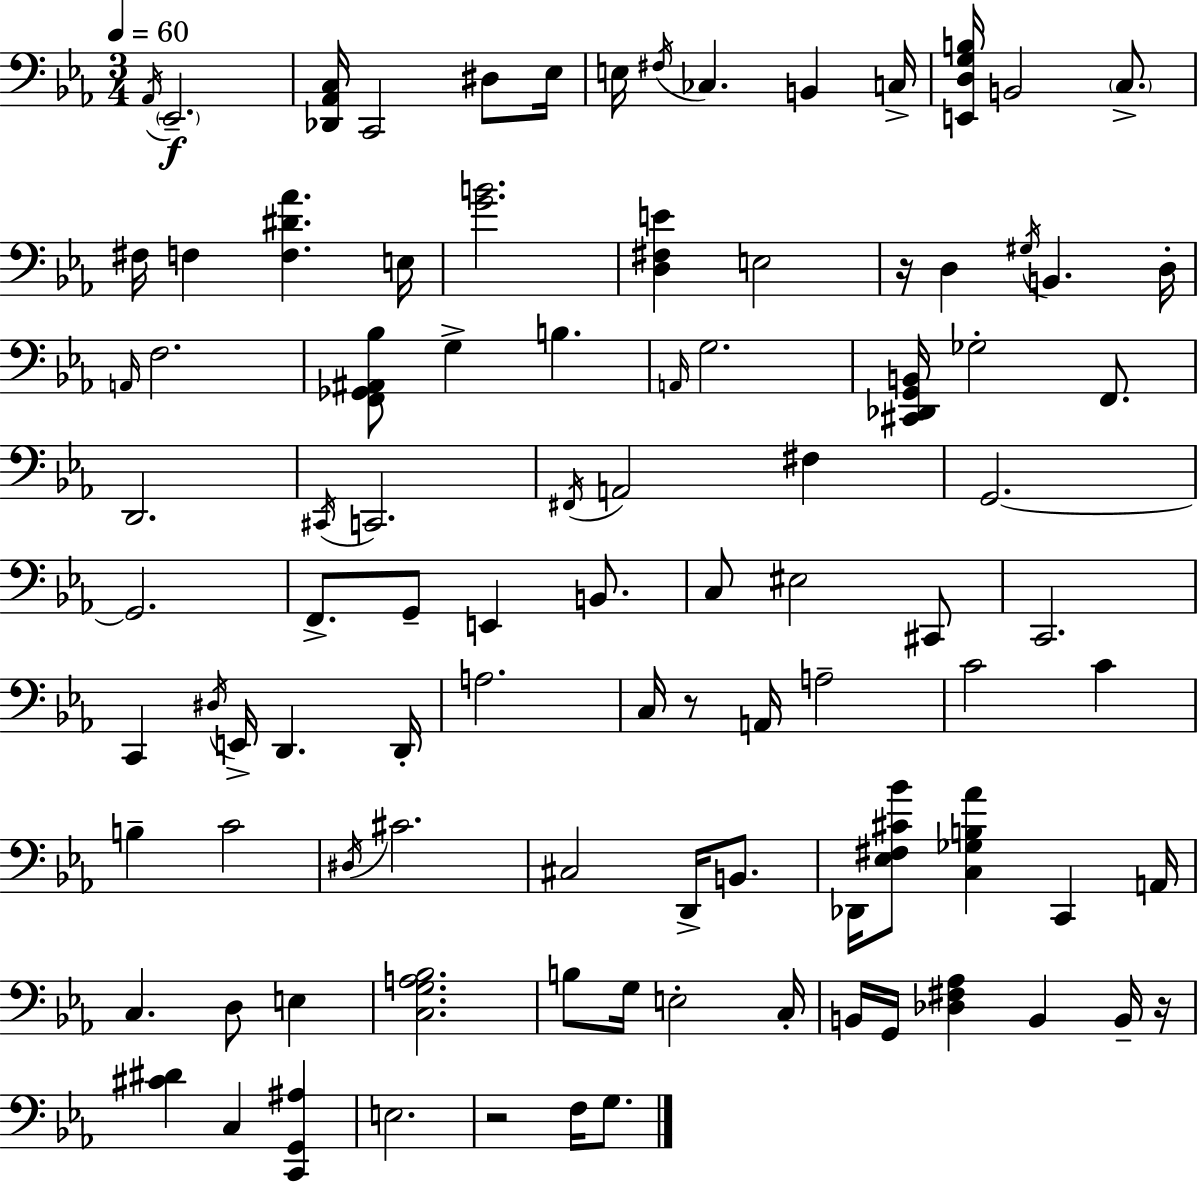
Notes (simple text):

{Ab2/s} Eb2/h. [Db2,Ab2,C3]/s C2/h D#3/e Eb3/s E3/s {F#3/s} Cb3/q. B2/q C3/s [E2,D3,G3,B3]/s B2/h C3/e. F#3/s F3/q [F3,D#4,Ab4]/q. E3/s [G4,B4]/h. [D3,F#3,E4]/q E3/h R/s D3/q {G#3/s} B2/q. D3/s {A2/s} F3/h. [F2,Gb2,A#2,Bb3]/e G3/q B3/q. {A2/s} G3/h. [C#2,Db2,G2,B2]/s Gb3/h F2/e. D2/h. {C#2/s} C2/h. {F#2/s} A2/h F#3/q G2/h. G2/h. F2/e. G2/e E2/q B2/e. C3/e E#3/h C#2/e C2/h. C2/q {D#3/s} E2/s D2/q. D2/s A3/h. C3/s R/e A2/s A3/h C4/h C4/q B3/q C4/h {D#3/s} C#4/h. C#3/h D2/s B2/e. Db2/s [Eb3,F#3,C#4,Bb4]/e [C3,Gb3,B3,Ab4]/q C2/q A2/s C3/q. D3/e E3/q [C3,G3,A3,Bb3]/h. B3/e G3/s E3/h C3/s B2/s G2/s [Db3,F#3,Ab3]/q B2/q B2/s R/s [C#4,D#4]/q C3/q [C2,G2,A#3]/q E3/h. R/h F3/s G3/e.